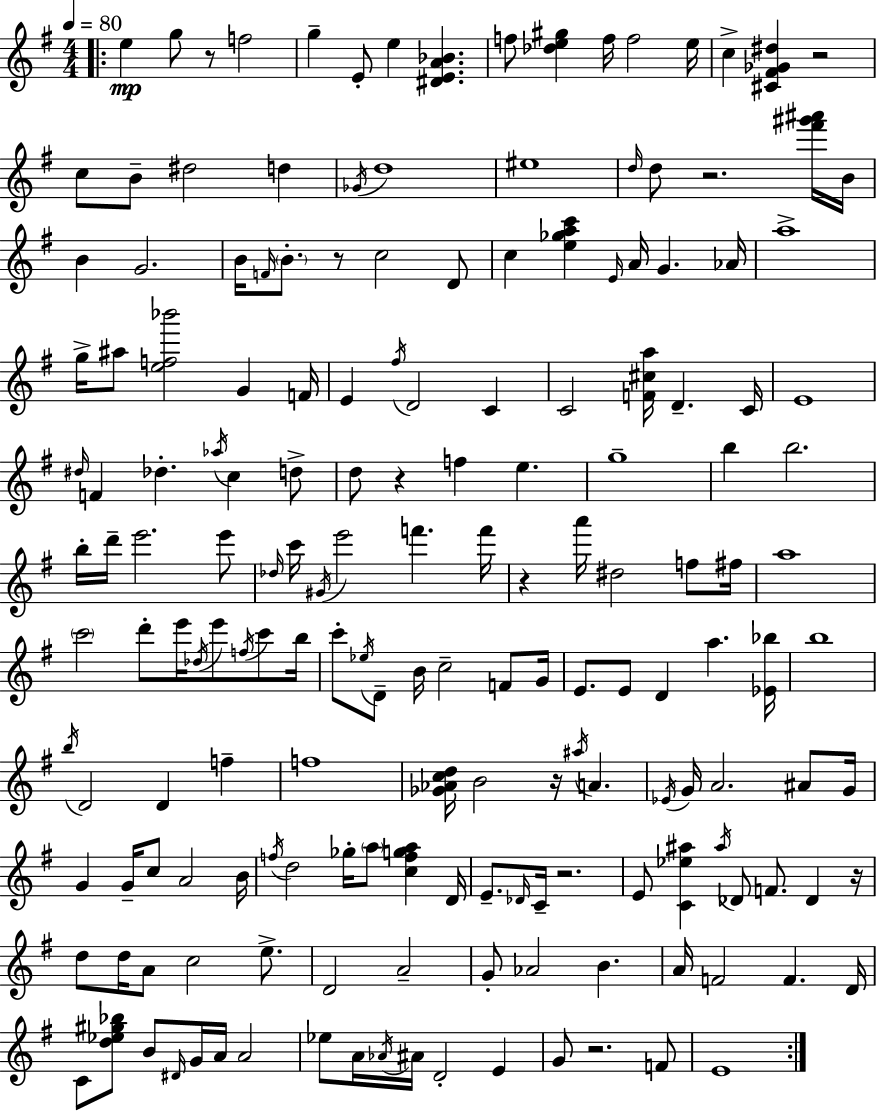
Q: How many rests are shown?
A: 10